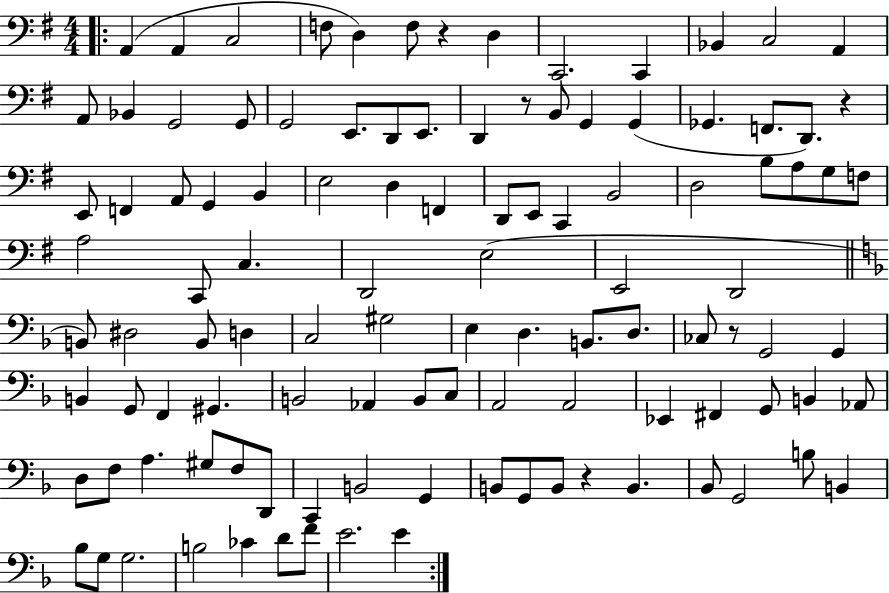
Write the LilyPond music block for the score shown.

{
  \clef bass
  \numericTimeSignature
  \time 4/4
  \key g \major
  \repeat volta 2 { \bar ".|:" a,4( a,4 c2 | f8 d4) f8 r4 d4 | c,2. c,4 | bes,4 c2 a,4 | \break a,8 bes,4 g,2 g,8 | g,2 e,8. d,8 e,8. | d,4 r8 b,8 g,4 g,4( | ges,4. f,8. d,8.) r4 | \break e,8 f,4 a,8 g,4 b,4 | e2 d4 f,4 | d,8 e,8 c,4 b,2 | d2 b8 a8 g8 f8 | \break a2 c,8 c4. | d,2 e2( | e,2 d,2 | \bar "||" \break \key f \major b,8) dis2 b,8 d4 | c2 gis2 | e4 d4. b,8. d8. | ces8 r8 g,2 g,4 | \break b,4 g,8 f,4 gis,4. | b,2 aes,4 b,8 c8 | a,2 a,2 | ees,4 fis,4 g,8 b,4 aes,8 | \break d8 f8 a4. gis8 f8 d,8 | c,4 b,2 g,4 | b,8 g,8 b,8 r4 b,4. | bes,8 g,2 b8 b,4 | \break bes8 g8 g2. | b2 ces'4 d'8 f'8 | e'2. e'4 | }
}